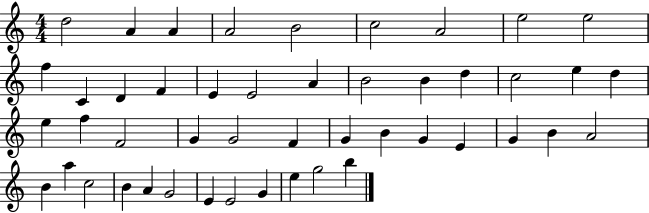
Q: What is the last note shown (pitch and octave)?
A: B5